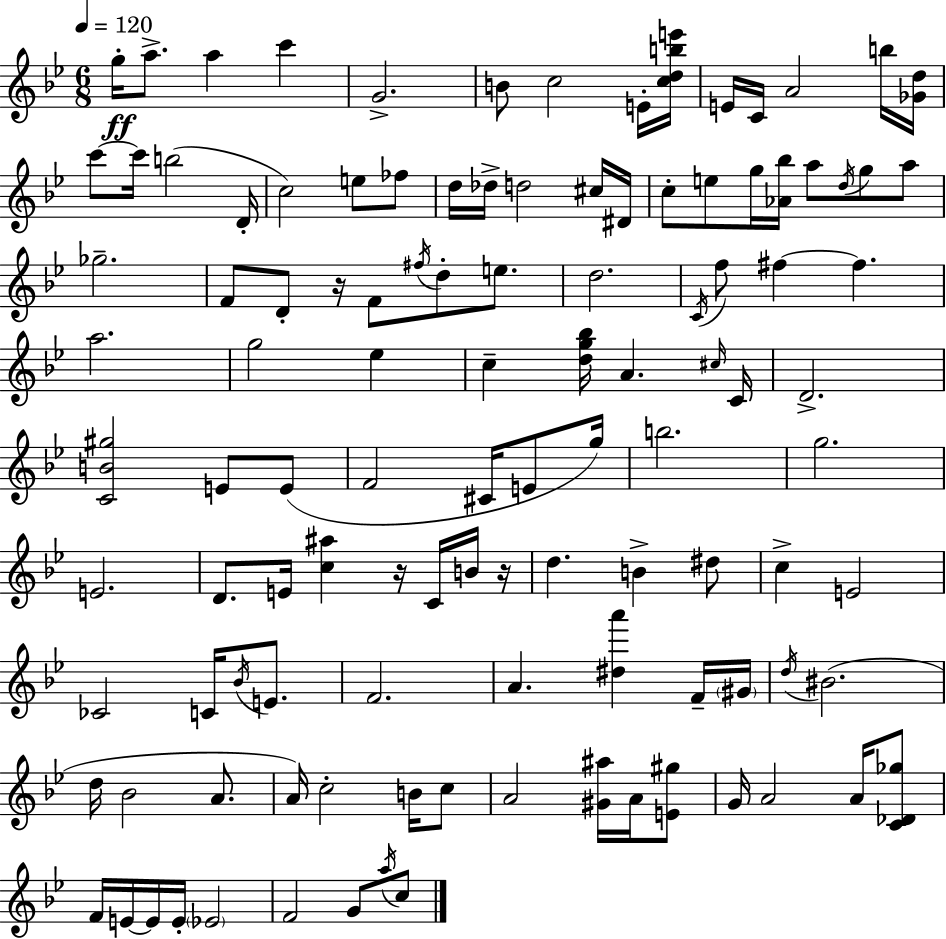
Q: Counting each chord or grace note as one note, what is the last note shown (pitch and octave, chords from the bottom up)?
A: C5